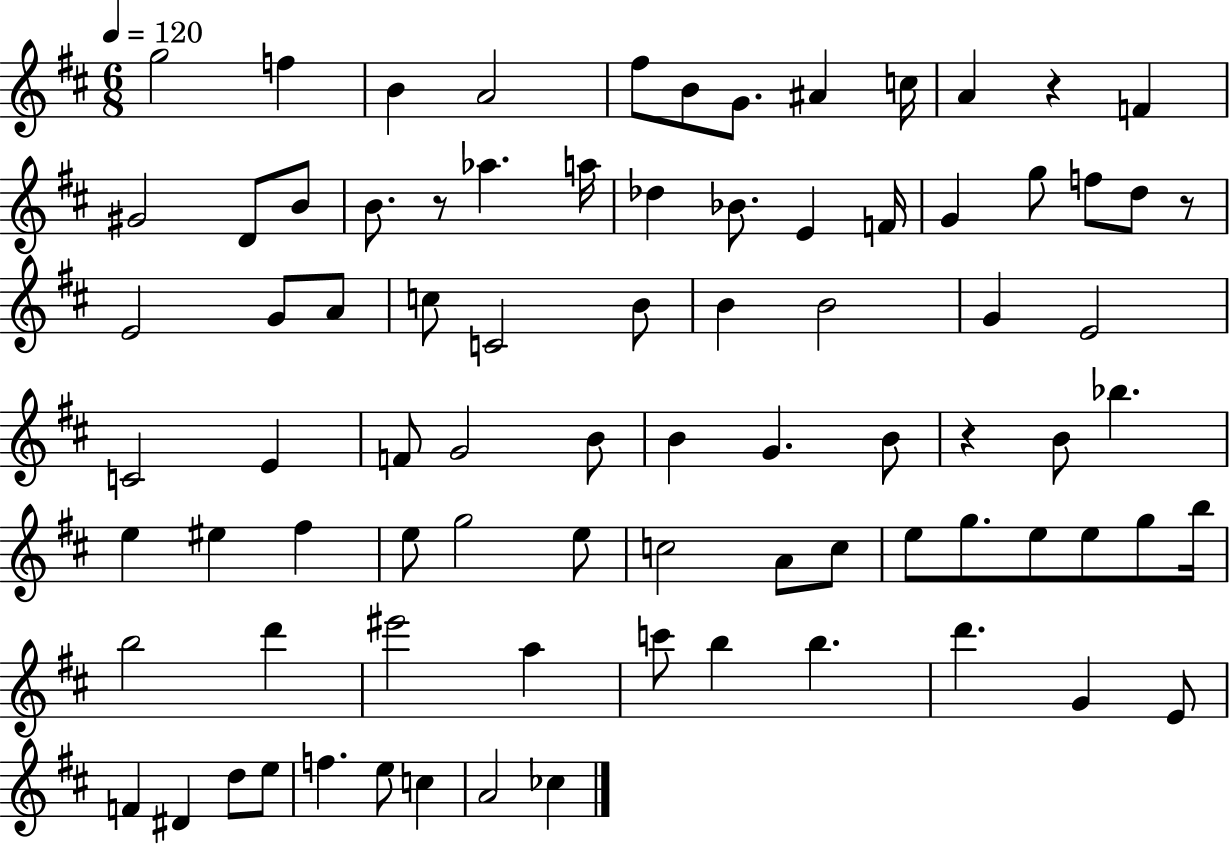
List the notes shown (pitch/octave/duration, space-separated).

G5/h F5/q B4/q A4/h F#5/e B4/e G4/e. A#4/q C5/s A4/q R/q F4/q G#4/h D4/e B4/e B4/e. R/e Ab5/q. A5/s Db5/q Bb4/e. E4/q F4/s G4/q G5/e F5/e D5/e R/e E4/h G4/e A4/e C5/e C4/h B4/e B4/q B4/h G4/q E4/h C4/h E4/q F4/e G4/h B4/e B4/q G4/q. B4/e R/q B4/e Bb5/q. E5/q E#5/q F#5/q E5/e G5/h E5/e C5/h A4/e C5/e E5/e G5/e. E5/e E5/e G5/e B5/s B5/h D6/q E#6/h A5/q C6/e B5/q B5/q. D6/q. G4/q E4/e F4/q D#4/q D5/e E5/e F5/q. E5/e C5/q A4/h Cb5/q